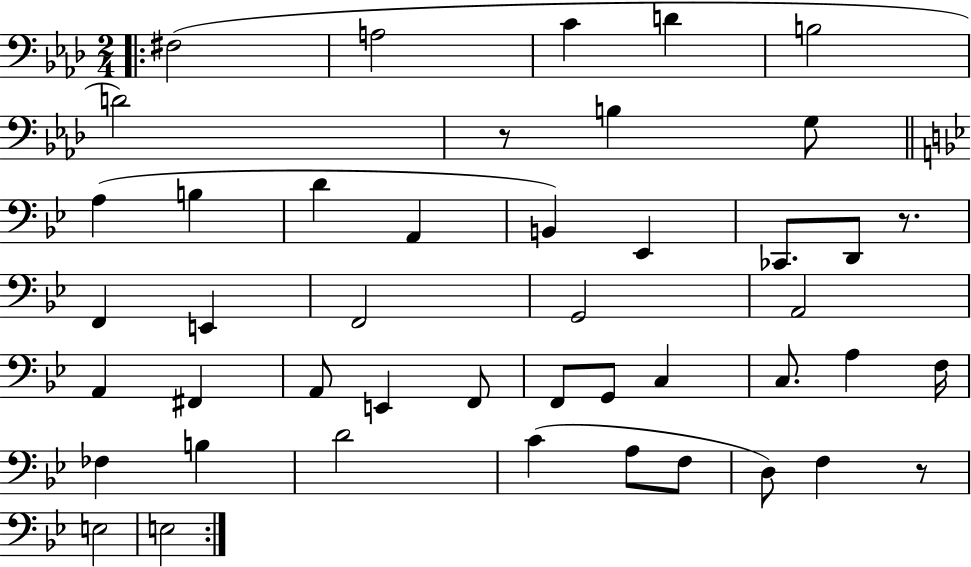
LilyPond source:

{
  \clef bass
  \numericTimeSignature
  \time 2/4
  \key aes \major
  \repeat volta 2 { \bar ".|:" fis2( | a2 | c'4 d'4 | b2 | \break d'2) | r8 b4 g8 | \bar "||" \break \key g \minor a4( b4 | d'4 a,4 | b,4) ees,4 | ces,8. d,8 r8. | \break f,4 e,4 | f,2 | g,2 | a,2 | \break a,4 fis,4 | a,8 e,4 f,8 | f,8 g,8 c4 | c8. a4 f16 | \break fes4 b4 | d'2 | c'4( a8 f8 | d8) f4 r8 | \break e2 | e2 | }
}